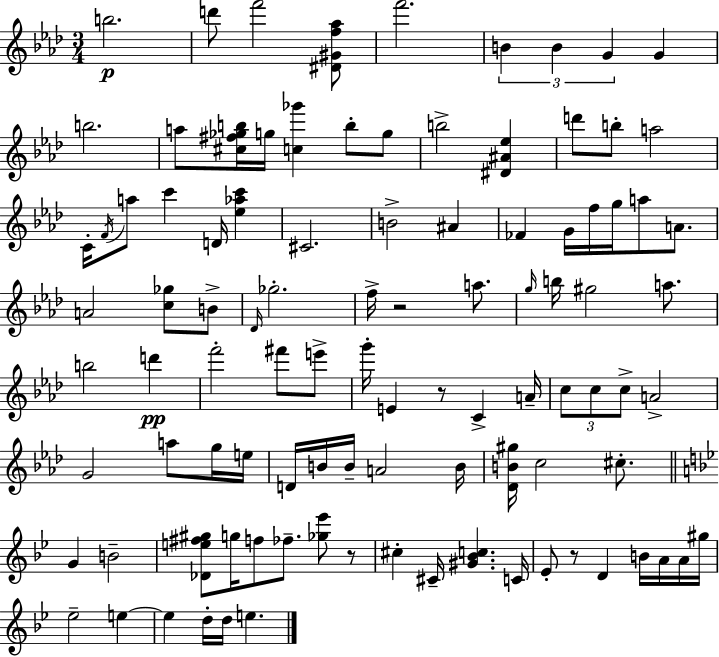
{
  \clef treble
  \numericTimeSignature
  \time 3/4
  \key f \minor
  b''2.\p | d'''8 f'''2 <dis' gis' f'' aes''>8 | f'''2. | \tuplet 3/2 { b'4 b'4 g'4 } g'4 | \break b''2. | a''8 <cis'' fis'' ges'' b''>16 g''16 <c'' ges'''>4 b''8-. g''8 | b''2-> <dis' ais' ees''>4 | d'''8 b''8-. a''2 | \break c'16-. \acciaccatura { f'16 } a''8 c'''4 d'16 <ees'' aes'' c'''>4 | cis'2. | b'2-> ais'4 | fes'4 g'16 f''16 g''16 a''8 a'8. | \break a'2 <c'' ges''>8 b'8-> | \grace { des'16 } ges''2.-. | f''16-> r2 a''8. | \grace { g''16 } b''16 gis''2 a''8. | \break b''2 d'''4\pp | f'''2-. fis'''8 e'''8-> | g'''16-. e'4 r8 c'4-> a'16-- | \tuplet 3/2 { c''8 c''8 c''8-> } a'2-> | \break g'2 a''8 g''16 e''16 | d'16 b'16 b'16-- a'2 b'16 | <des' b' gis''>16 c''2 cis''8.-. | \bar "||" \break \key bes \major g'4 b'2-- | <des' e'' fis'' gis''>8 g''16 f''8 fes''8.-- <ges'' ees'''>8 r8 | cis''4-. cis'16-- <gis' bes' c''>4. c'16 | ees'8-. r8 d'4 b'16 a'16 a'16 gis''16 | \break ees''2-- e''4~ | e''4 d''16-. d''16 e''4. | \bar "|."
}